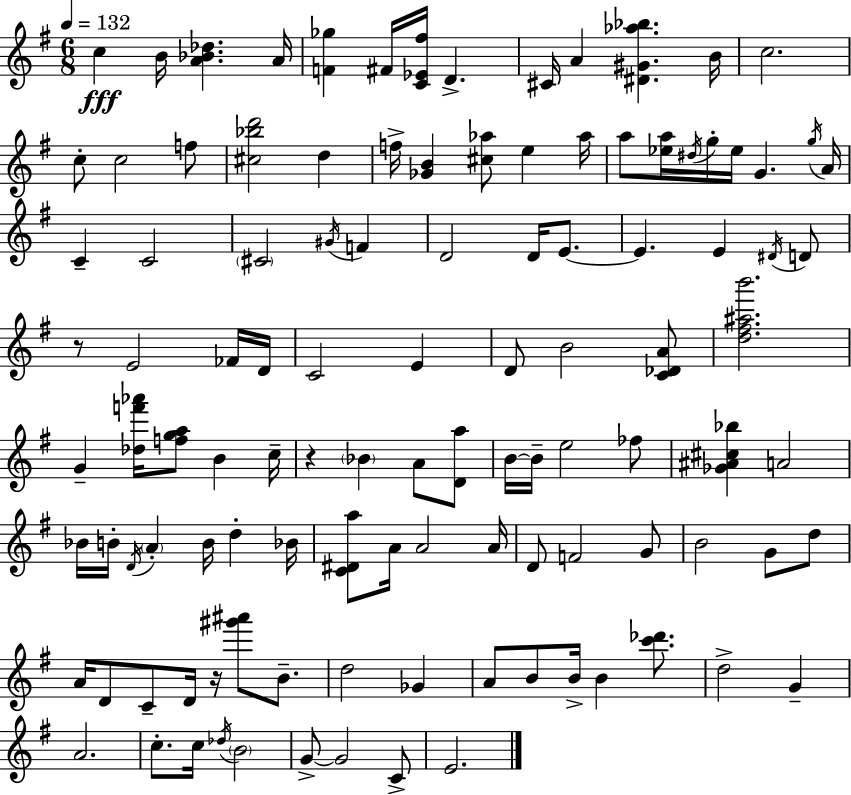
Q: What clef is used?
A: treble